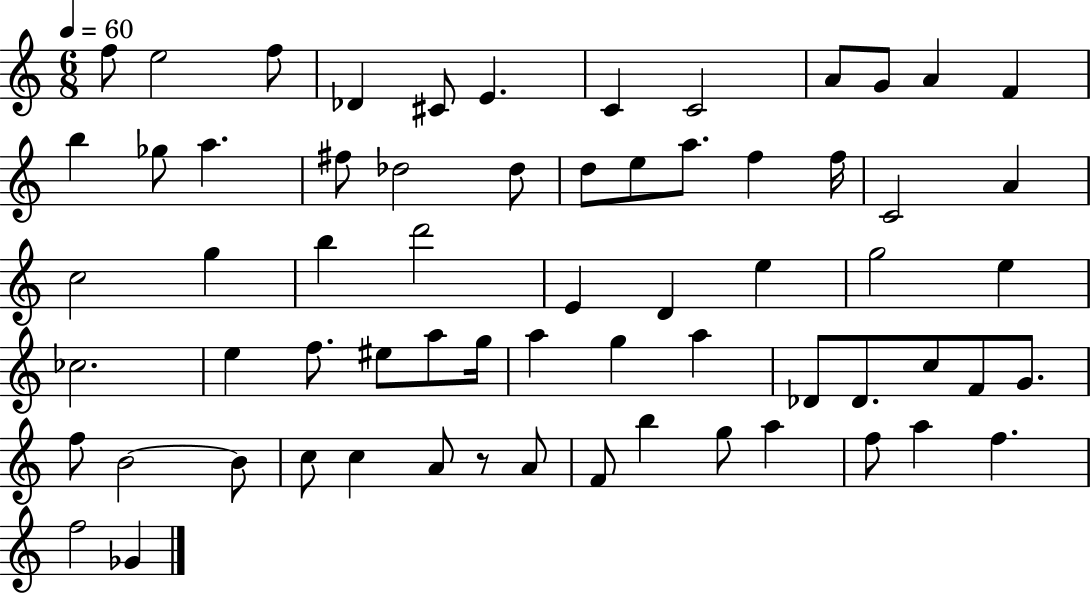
F5/e E5/h F5/e Db4/q C#4/e E4/q. C4/q C4/h A4/e G4/e A4/q F4/q B5/q Gb5/e A5/q. F#5/e Db5/h Db5/e D5/e E5/e A5/e. F5/q F5/s C4/h A4/q C5/h G5/q B5/q D6/h E4/q D4/q E5/q G5/h E5/q Cb5/h. E5/q F5/e. E#5/e A5/e G5/s A5/q G5/q A5/q Db4/e Db4/e. C5/e F4/e G4/e. F5/e B4/h B4/e C5/e C5/q A4/e R/e A4/e F4/e B5/q G5/e A5/q F5/e A5/q F5/q. F5/h Gb4/q